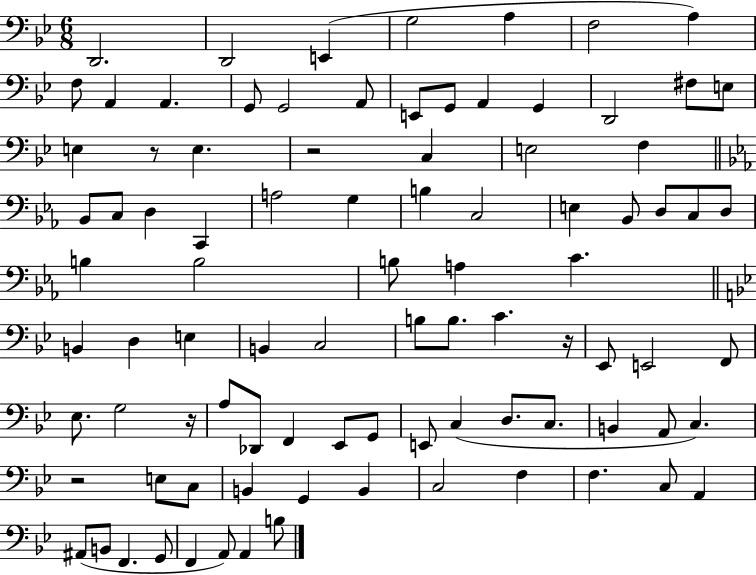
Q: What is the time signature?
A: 6/8